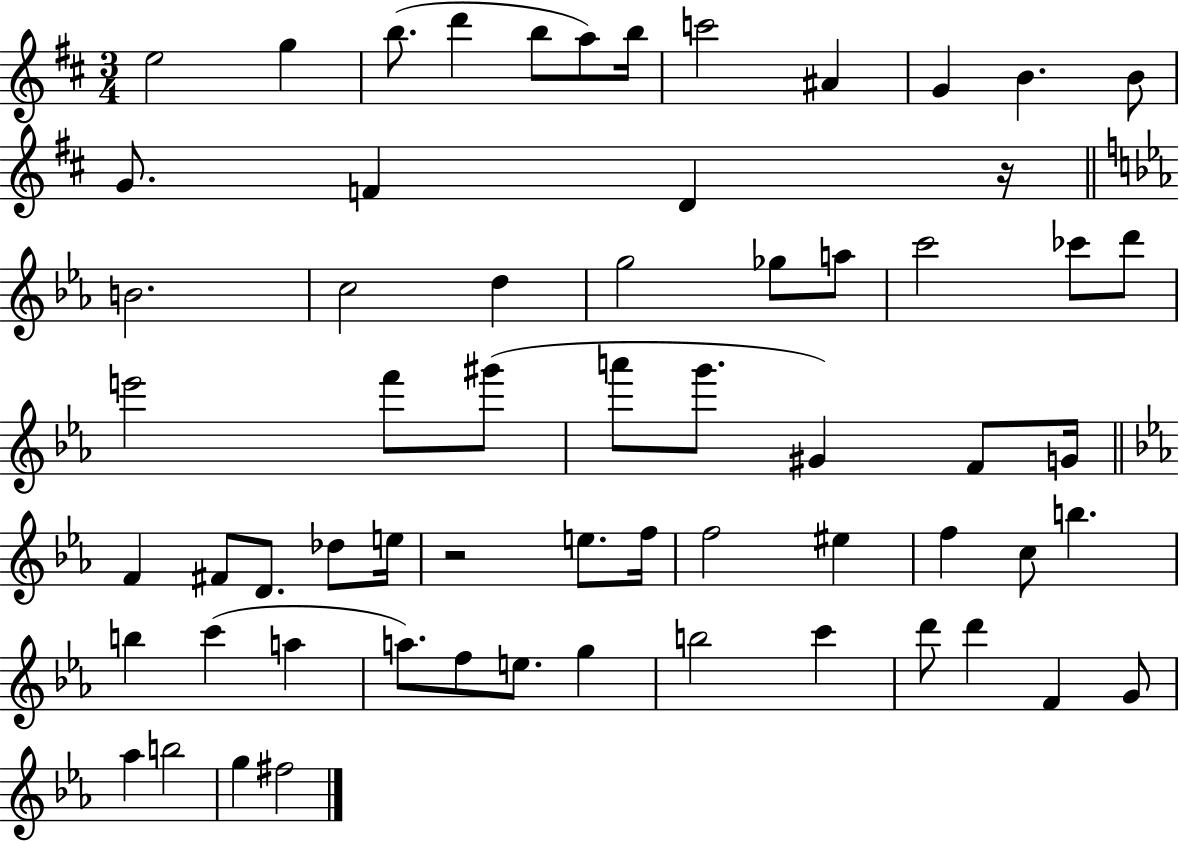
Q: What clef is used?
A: treble